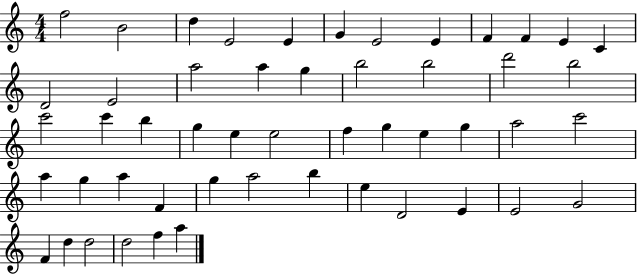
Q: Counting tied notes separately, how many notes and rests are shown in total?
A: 51